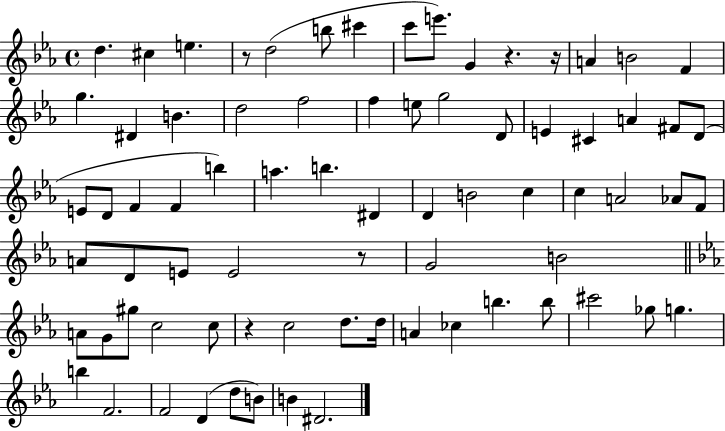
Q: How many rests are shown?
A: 5